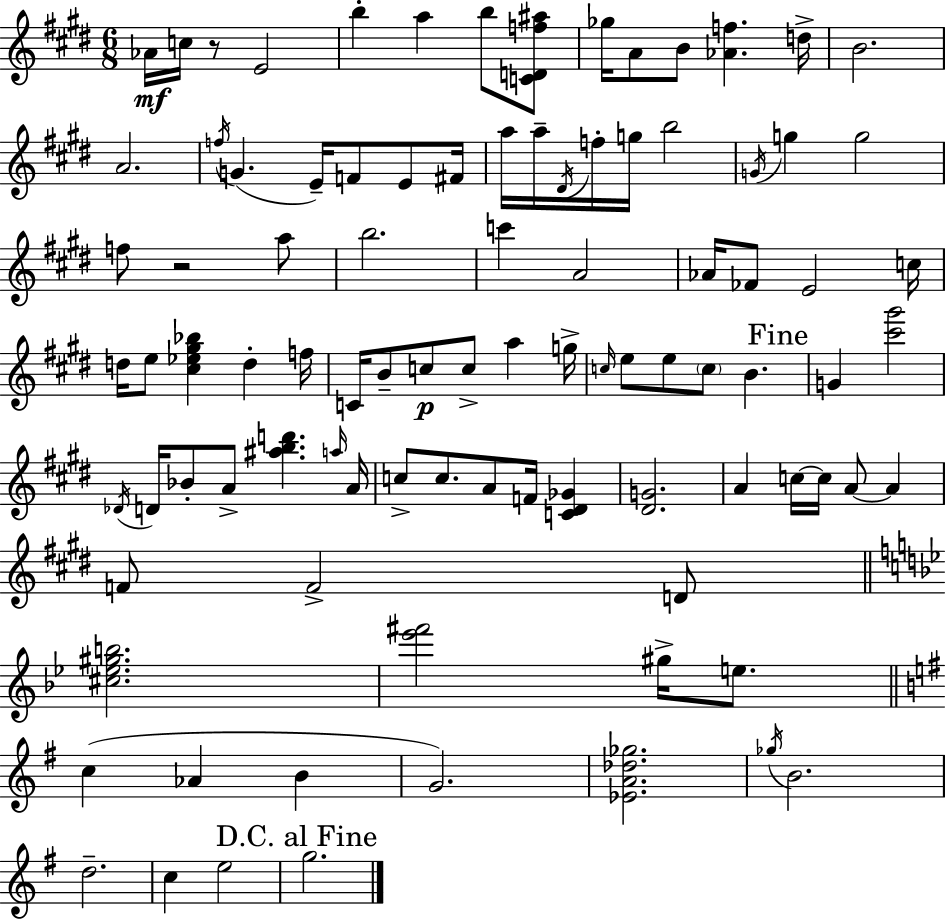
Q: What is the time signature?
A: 6/8